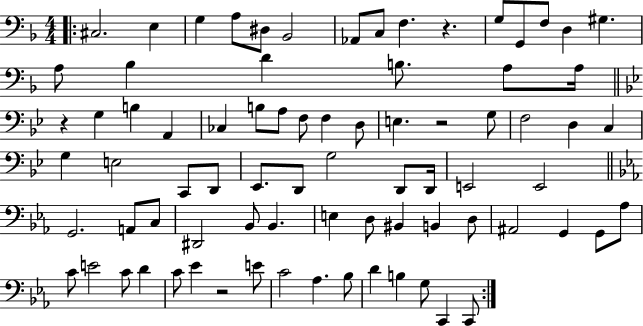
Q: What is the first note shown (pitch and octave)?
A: C#3